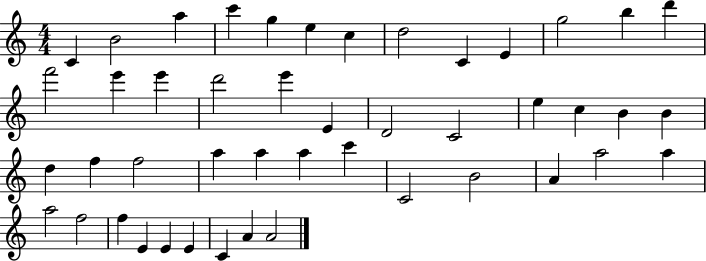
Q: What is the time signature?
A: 4/4